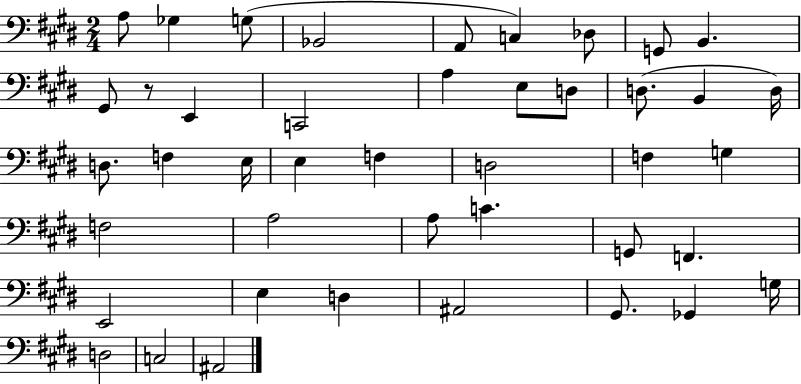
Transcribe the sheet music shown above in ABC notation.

X:1
T:
M:2/4
L:1/8
K:E clef=bass
A, _G,2 (=G, | _B,,4 | A,, =C,2) _D, | =G,, B,,3 |
G,, z E,,2 | =C,,4 | A,2 E, =D, | (=D,3/2 B,,2 =D,/2) |
=D,3/2 =F,2 E,/2 | E,2 =F,2 | =D,4 | =F,2 =G,2 |
=F,4 | A,4 | A, =C3 | =G,, =F,,3 |
E,,4 | E,2 =D,2 | ^A,,4 | G,,3/2 _G,,2 =G,/2 |
=D,4 | =C,4 | ^A,,4 |]